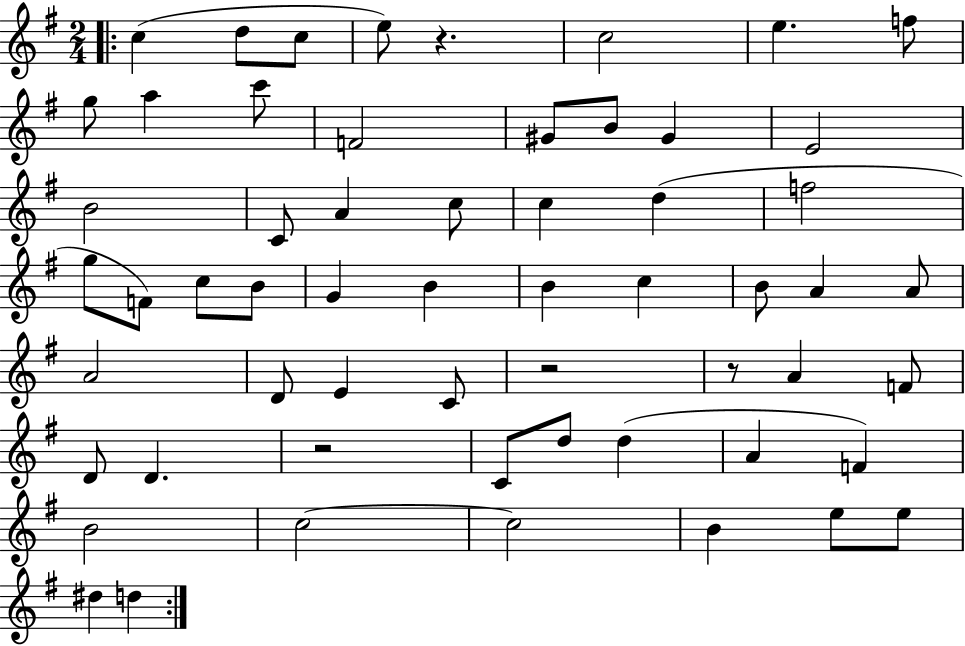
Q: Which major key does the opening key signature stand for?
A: G major